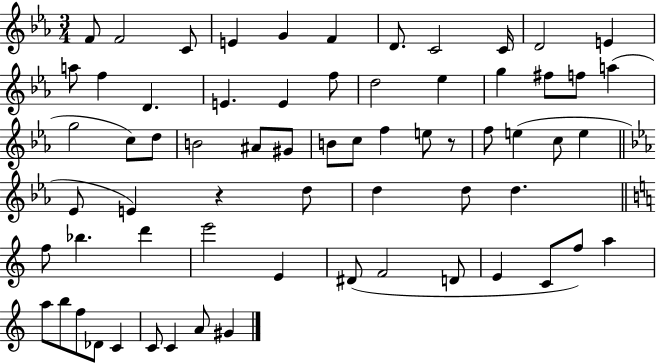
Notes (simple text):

F4/e F4/h C4/e E4/q G4/q F4/q D4/e. C4/h C4/s D4/h E4/q A5/e F5/q D4/q. E4/q. E4/q F5/e D5/h Eb5/q G5/q F#5/e F5/e A5/q G5/h C5/e D5/e B4/h A#4/e G#4/e B4/e C5/e F5/q E5/e R/e F5/e E5/q C5/e E5/q Eb4/e E4/q R/q D5/e D5/q D5/e D5/q. F5/e Bb5/q. D6/q E6/h E4/q D#4/e F4/h D4/e E4/q C4/e F5/e A5/q A5/e B5/e F5/e Db4/e C4/q C4/e C4/q A4/e G#4/q